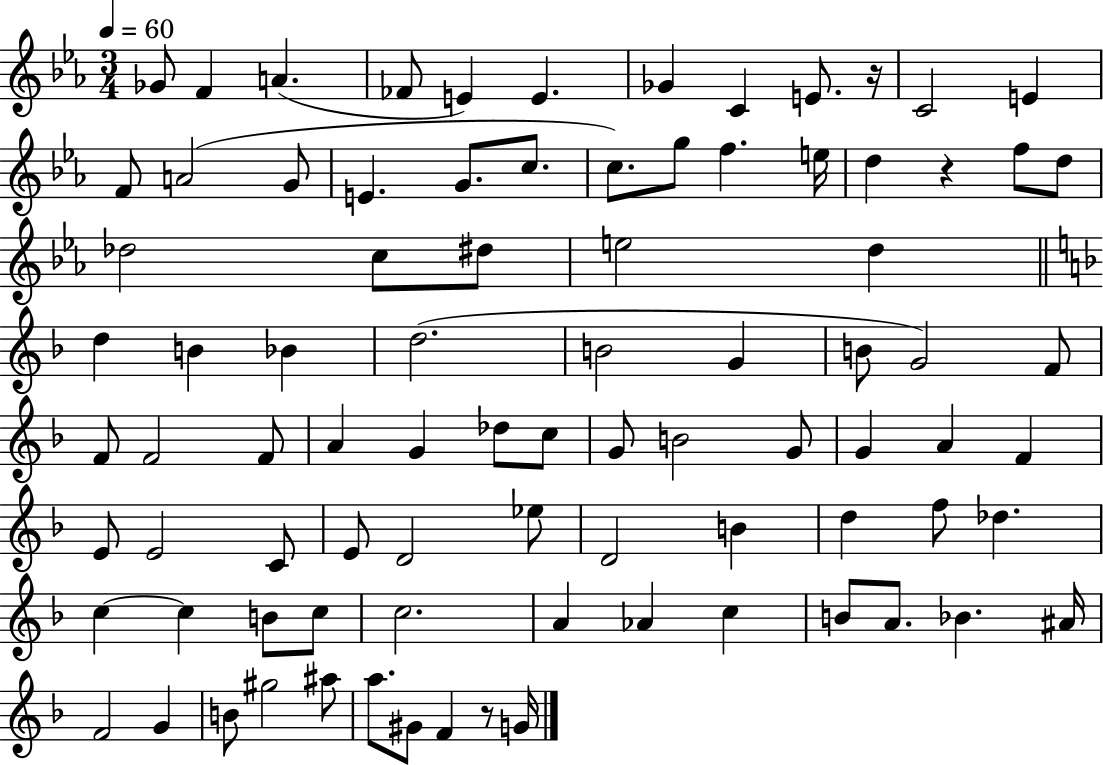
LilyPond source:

{
  \clef treble
  \numericTimeSignature
  \time 3/4
  \key ees \major
  \tempo 4 = 60
  ges'8 f'4 a'4.( | fes'8 e'4) e'4. | ges'4 c'4 e'8. r16 | c'2 e'4 | \break f'8 a'2( g'8 | e'4. g'8. c''8. | c''8.) g''8 f''4. e''16 | d''4 r4 f''8 d''8 | \break des''2 c''8 dis''8 | e''2 d''4 | \bar "||" \break \key d \minor d''4 b'4 bes'4 | d''2.( | b'2 g'4 | b'8 g'2) f'8 | \break f'8 f'2 f'8 | a'4 g'4 des''8 c''8 | g'8 b'2 g'8 | g'4 a'4 f'4 | \break e'8 e'2 c'8 | e'8 d'2 ees''8 | d'2 b'4 | d''4 f''8 des''4. | \break c''4~ c''4 b'8 c''8 | c''2. | a'4 aes'4 c''4 | b'8 a'8. bes'4. ais'16 | \break f'2 g'4 | b'8 gis''2 ais''8 | a''8. gis'8 f'4 r8 g'16 | \bar "|."
}